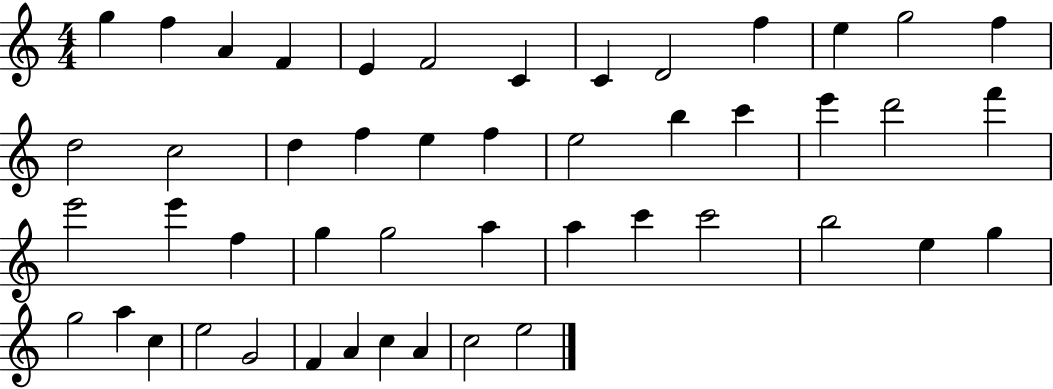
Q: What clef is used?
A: treble